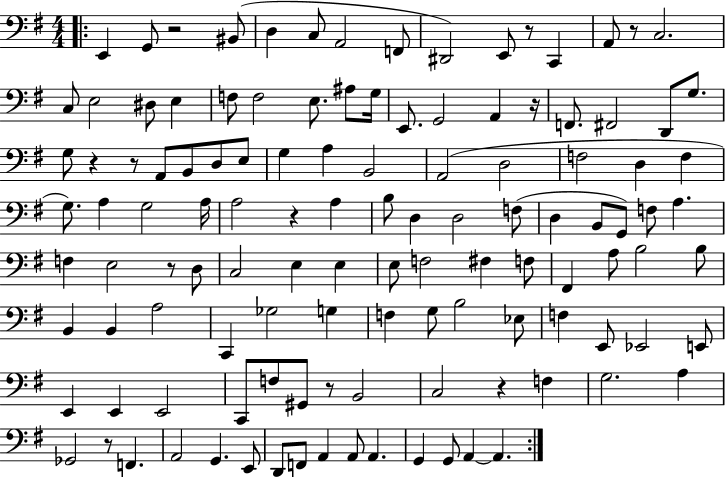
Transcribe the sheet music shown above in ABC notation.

X:1
T:
M:4/4
L:1/8
K:G clef=bass
|: E,,2 G,, z4 (^B,, | D,2 C, A,,4 =F,, | ^D,,4) E,, z C,,2 | A,, z C,6 |
C, E,4 ^D, E,2 | =F, =F,4 E,3/2 ^A, G,/2 | E,,3/2 G,,4 A,,2 z/2 | =F,,3/2 ^F,,4 D,, G,3/2 |
G, z2 z A,, B,, D, E, | G,2 A,2 B,,4 | (A,,4 D,4 | =F,4 D,2 =F,2 |
G,3/2) A,2 G,4 A,/2 | A,4 z2 A,2 | B, D,2 D,4 (=F, | D,2 B,, G,,) =F, A,3 |
=F,2 E,4 z D, | C,4 E,2 E,2 | E, =F,4 ^F,2 =F, | F,,2 A, B,4 B, |
B,,2 B,,2 A,4 | C,,2 _G,4 =G,2 | =F,2 G, B,4 _E, | =F,2 E,, _E,,4 =E,, |
E,,2 E,,2 E,,4 | C,, =F, ^G,, z B,,4 | C,4 z2 =F,2 | G,6 A,2 |
_G,,4 z =F,,3 | A,,4 G,,3 E,, | D,, =F,, A,,2 A,, A,,3 | G,,2 G,, A,,2- A,,3 :|